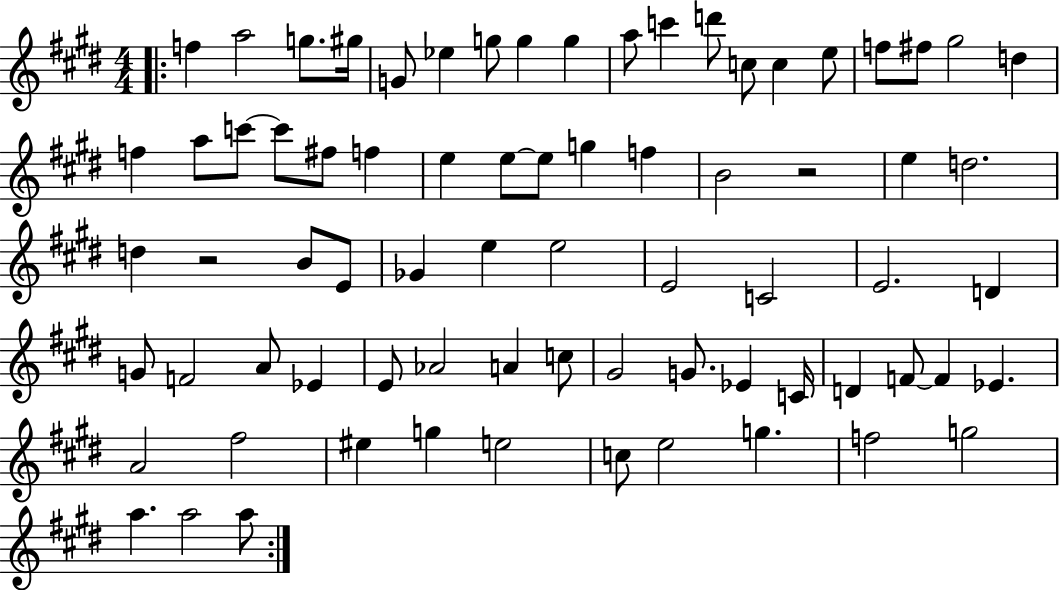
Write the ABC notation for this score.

X:1
T:
M:4/4
L:1/8
K:E
|: =f2 a4 =g3/2 ^g/2 | =G _e2 =g =g2 =g2 | a =c'2 =d' =c =c2 e | =f ^f g4 =d2 |
=f2 a =c'- =c' ^f =f2 | e2 e- e =g2 =f2 | B4 z4 | e2 =d6 |
=d2 z4 B E | _G2 e2 e4 | E4 =C4 | E6 =D2 |
=G =F4 A _E2 | E _A4 =A2 =c | G4 =G3/2 _E2 =C/2 | =D2 =F- =F2 _E3 |
A4 f4 | ^e2 =g2 =e4 | =c e4 =g3 | =f4 =g4 |
a3 a4 a :|